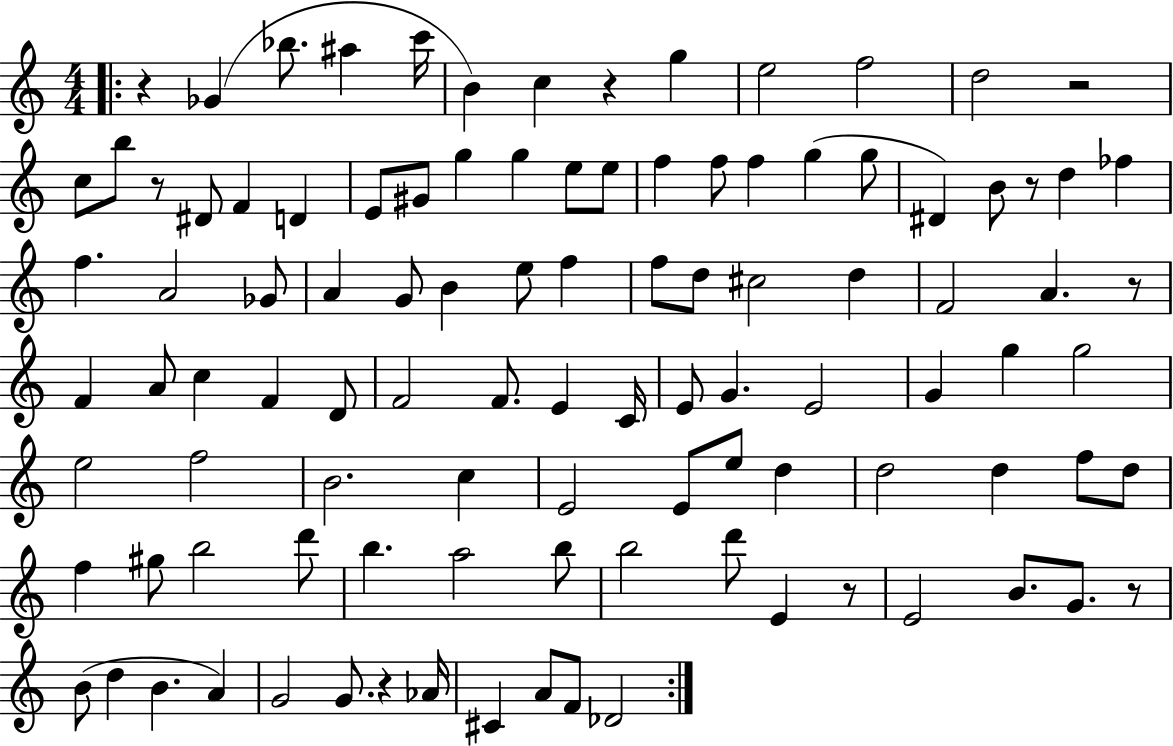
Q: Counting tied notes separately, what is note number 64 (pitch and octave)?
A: E4